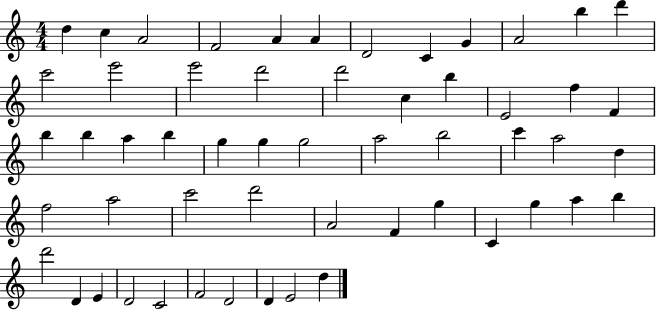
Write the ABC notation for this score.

X:1
T:
M:4/4
L:1/8
K:C
d2 c2 A4 | F4 A2 A2 | D4 C2 G2 | A4 b2 d'2 |
c'4 e'4 | e'4 d'4 | d'4 c2 b2 | E4 f2 F2 |
b2 b2 a2 b2 | g2 g2 g4 | a4 b4 | c'2 a4 d2 |
f4 a4 | c'4 d'4 | A4 F2 g2 | C2 g2 a2 b2 |
d'4 D2 E2 | D4 C4 | F4 D4 | D2 E4 d2 |]